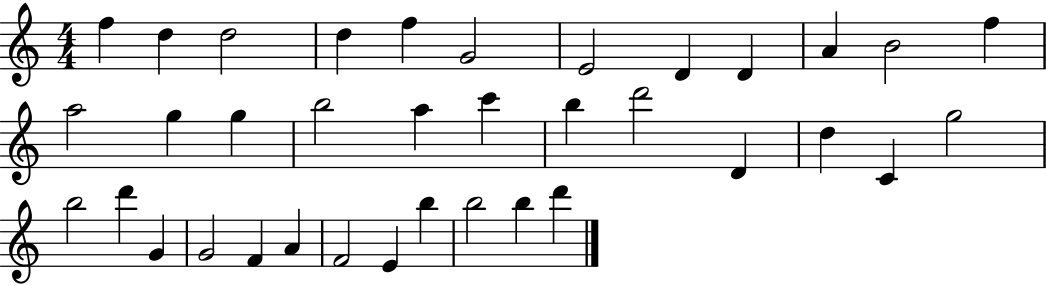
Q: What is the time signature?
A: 4/4